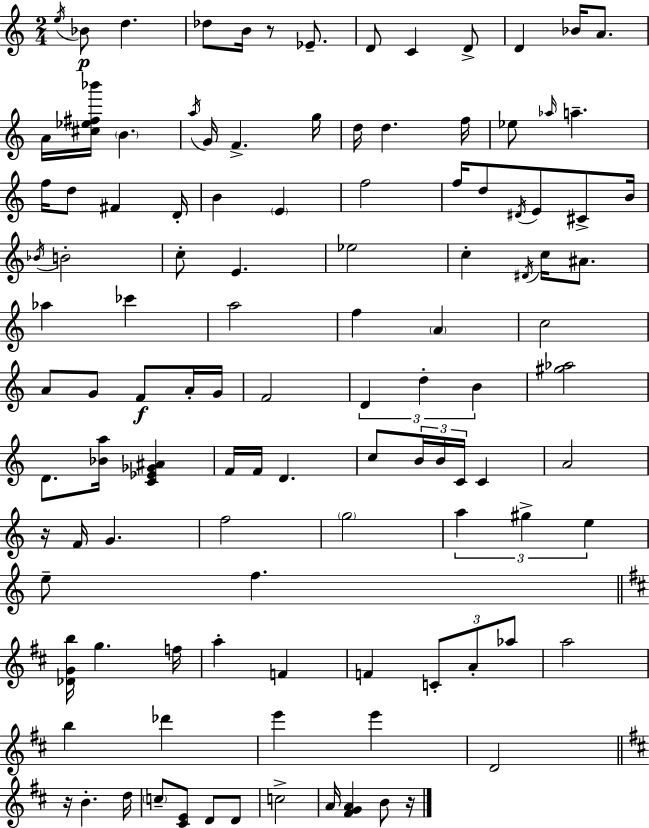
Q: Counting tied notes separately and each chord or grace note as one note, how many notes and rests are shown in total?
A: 113